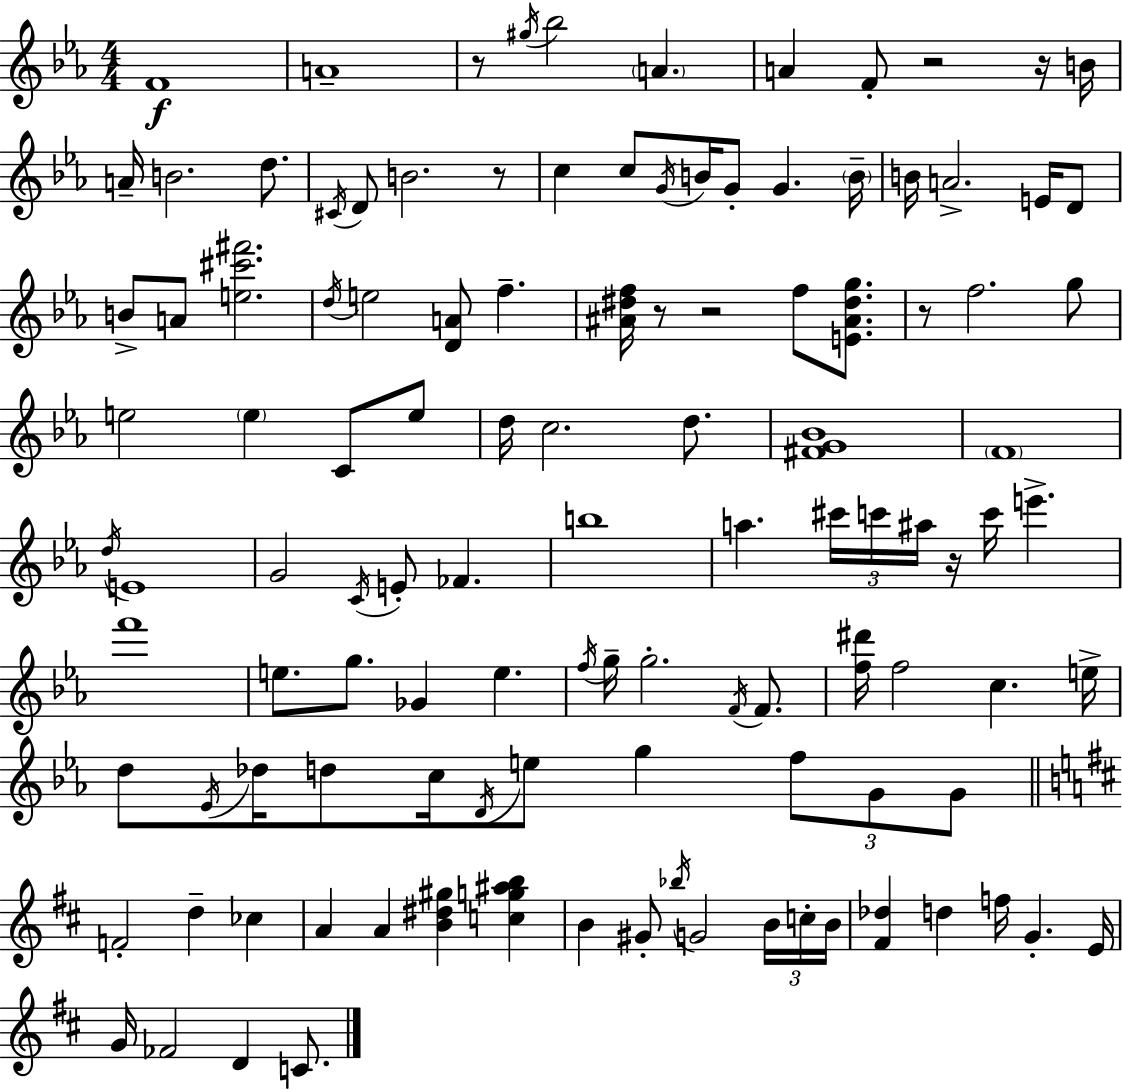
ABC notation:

X:1
T:
M:4/4
L:1/8
K:Cm
!f!F8 | !tenuto!=A8 | z {/^g/2} b4 =A3 | =A2 .F z4 z/2 =B/2 |
!tenuto!=A/2 =B6 d3/2 | {/^C/2} D =B6 z | c2 c {/G/2} =B/2 .G G3 !tenuto!=B/2 | =B/2 !accent!=A6 =E/2 D |
!accent!=B =A [=e^c'^f']6 | {/d/2} =e4 [D=A] !tenuto!f3 | [^A^df]/2 z z4 f [=E^A^dg]3/2 | z f6 g |
=e4 =e2 C =e | d/2 c6 d3/2 | [^FGB]8 | F8 |
{/d/2} =E8 | G4 {/C/2} .=E _F3 | =b8 | =a3 (3^c'/2 =c'/2 ^a/2 z/2 =c'/2 !accent!=e'3 |
f'8 | =e3/2 g3/2 _G2 =e3 | {/f/2} !tenuto!g/2 .g6 {/F/2} F3/2 | [f^d']/2 f4 c3 !accent!=e/2 |
d {/E/2} _d/2 =d c/2 {/=D/2} =e g2 (3f G G ||
K:Bm
.=F4 !tenuto!d2 _c2 | A2 A2 [B^d^g]2 [=c=g^ab]2 | B2 .^G {/_b/2} =G4 (3=B/2 .=c/2 =B/2 | [F_d]2 =d2 =f/2 .G3 E/2 |
G/2 _F4 D2 =C3/2 |]